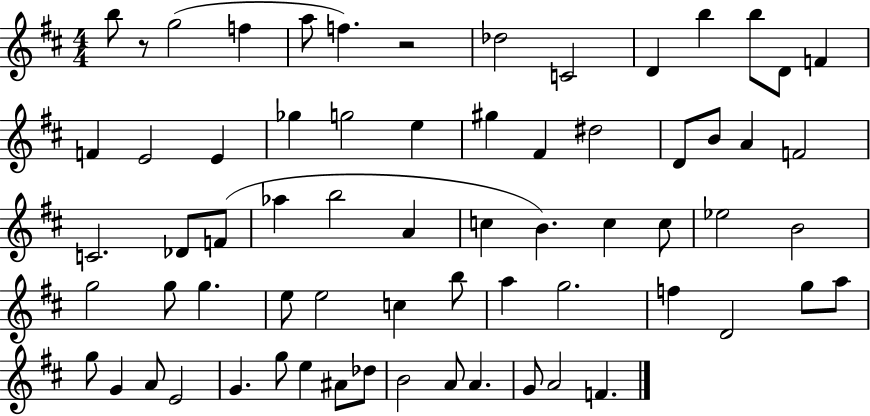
{
  \clef treble
  \numericTimeSignature
  \time 4/4
  \key d \major
  b''8 r8 g''2( f''4 | a''8 f''4.) r2 | des''2 c'2 | d'4 b''4 b''8 d'8 f'4 | \break f'4 e'2 e'4 | ges''4 g''2 e''4 | gis''4 fis'4 dis''2 | d'8 b'8 a'4 f'2 | \break c'2. des'8 f'8( | aes''4 b''2 a'4 | c''4 b'4.) c''4 c''8 | ees''2 b'2 | \break g''2 g''8 g''4. | e''8 e''2 c''4 b''8 | a''4 g''2. | f''4 d'2 g''8 a''8 | \break g''8 g'4 a'8 e'2 | g'4. g''8 e''4 ais'8 des''8 | b'2 a'8 a'4. | g'8 a'2 f'4. | \break \bar "|."
}